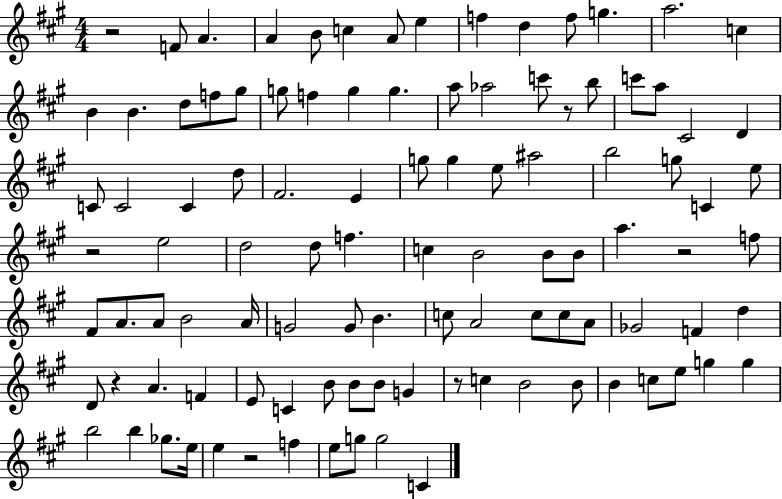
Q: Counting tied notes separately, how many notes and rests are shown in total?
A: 104